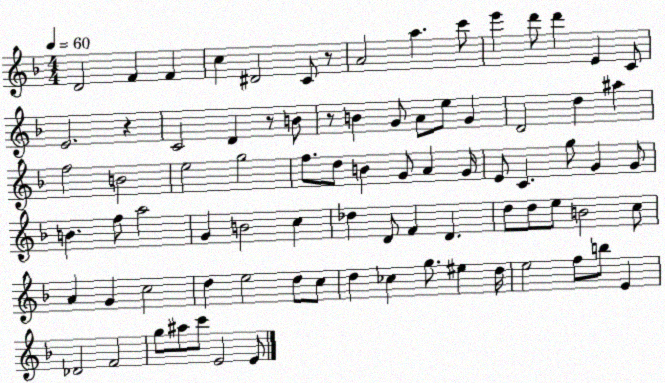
X:1
T:
M:4/4
L:1/8
Q:1/4=60
K:F
D4 F2 F2 | c2 ^D4 C z | A4 a3 c' | e'2 d' d'2 E2 C |
E6 z2 | C4 D2 z =B | z =B2 G A e G2 | D4 d2 ^a2 |
f4 =B4 | e4 g4 | f3/2 d =B2 G A2 G/2 | E C3 g G2 G |
=B3 f a4 | G2 =B4 c2 | _d2 =D F2 =D3 | d d e =B4 c |
A2 G2 c4 | d2 e4 d c | d2 _c2 g3/2 ^e2 d/2 | e4 f =b E2 |
_D4 F4 | g ^a c' E4 E |]